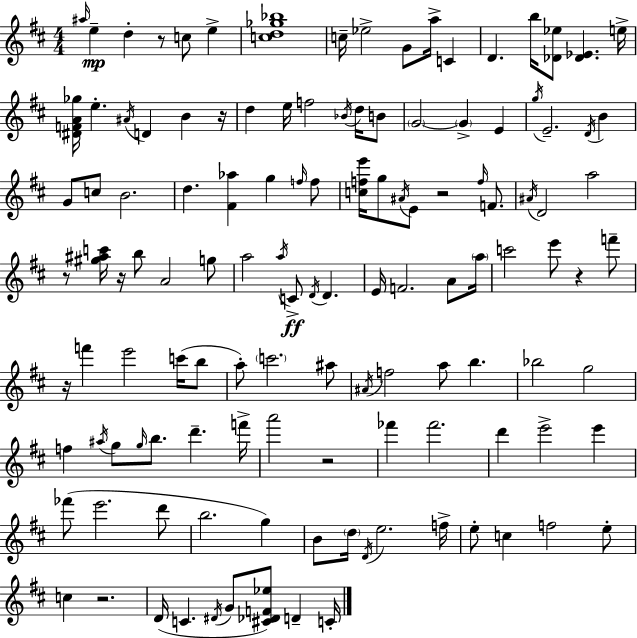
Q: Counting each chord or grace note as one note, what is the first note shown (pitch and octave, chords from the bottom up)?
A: A#5